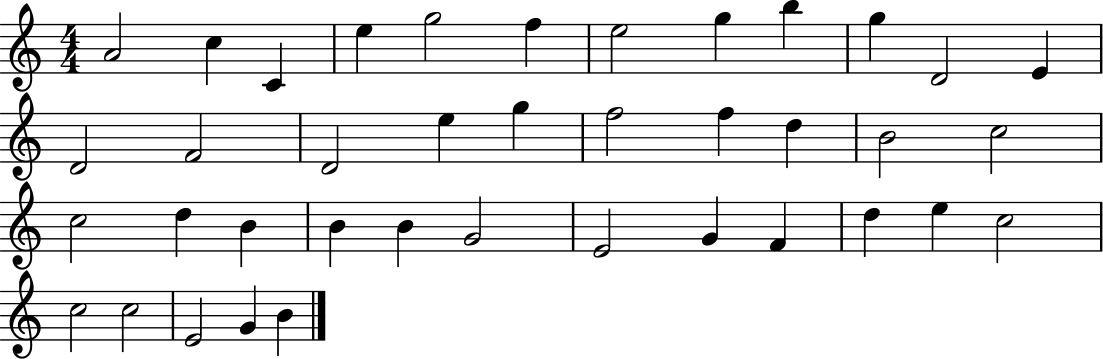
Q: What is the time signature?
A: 4/4